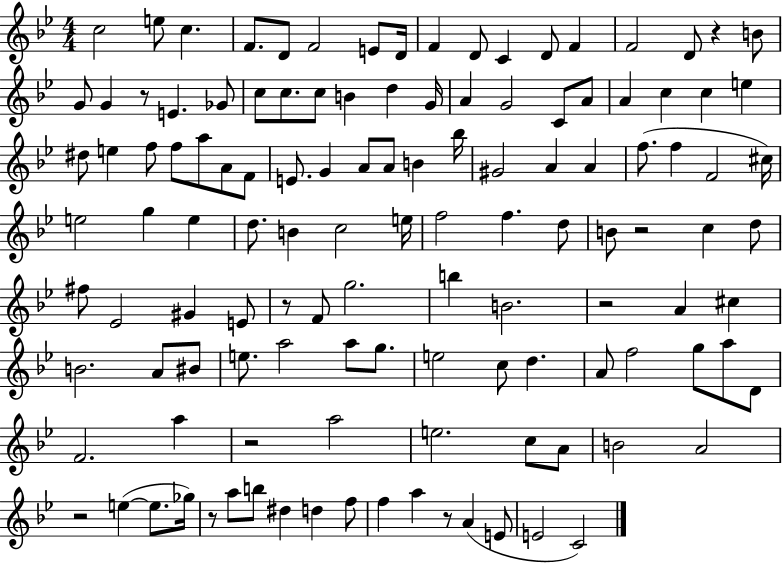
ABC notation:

X:1
T:
M:4/4
L:1/8
K:Bb
c4 =e c3 | F3/2 D F4 =E D/2 | F2 D C2 D F2 | F4 D z2 =B |
G G2 z =E3 _G | c c3/2 c =B2 d2 G/2 | A2 G4 C A | A2 c2 c2 =e2 |
^d =e2 f f a A F | =E3/2 G2 A A =B2 _b/2 | ^G4 A2 A2 | (f3/2 f2 F4 ^c/2) |
=e4 g2 =e2 | d3/2 =B2 c4 =e/2 | f4 f3 d | =B z4 c2 d |
^f E4 ^G2 =E | z F g6 | =b2 =B6 | z4 A2 ^c2 |
=B6 A ^B | =e3/2 a4 a g3/2 | =e4 c d3 | A f4 g a D |
F6 a2 | z4 a4 | =e6 c A | =B4 A4 |
z4 (=e2- =e3/2 _g/2) | z a =b ^d2 =d2 f | f2 a2 z (A2 =E | =E4 C4) |]